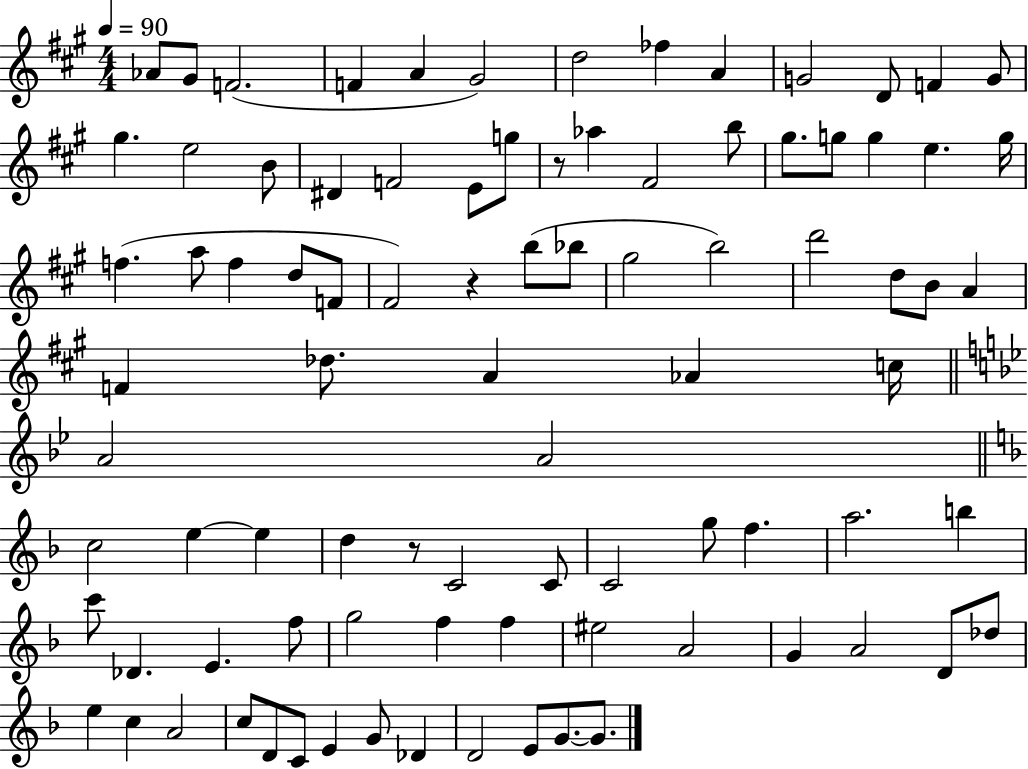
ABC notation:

X:1
T:
M:4/4
L:1/8
Q:1/4=90
K:A
_A G (=F6 | =F2 A2 G4) | d4 _f2 A2 | =G4 D =F2 =G |
g3 e4 B | ^D2 =F4 E =g | z _a2 F4 b | g3/2 =g =g2 e3 =g/2 |
(=f3 a =f2 d =F | F4) z2 (b _b | g4 b4) | d'4 d B A2 |
=F2 _d3/2 A2 _A2 =c/2 ||
K:Gm
A4 A4 ||
K:F
c4 e2- e2 | d2 z C4 C | C4 g f3 | a6 =b2 |
c' _D3 E3 f | g4 f2 f2 | ^e4 A4 | G2 A4 D _d |
e2 c2 A4 | c D C E2 G _D2 | D4 E G3/2- G3/2 |]